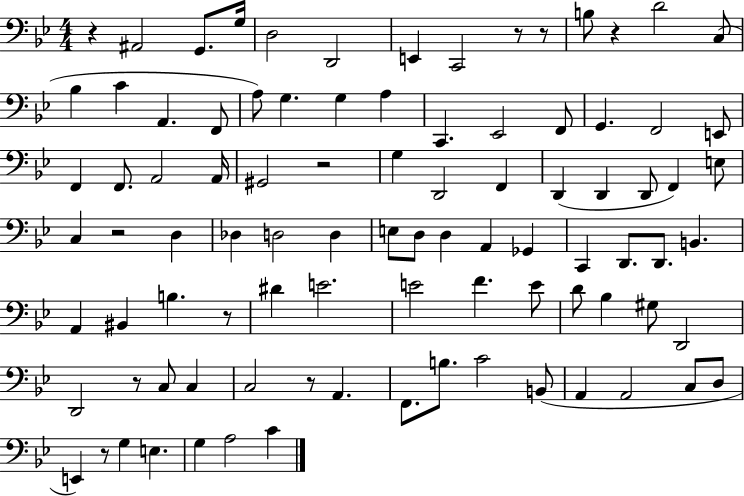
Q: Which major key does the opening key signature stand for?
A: Bb major